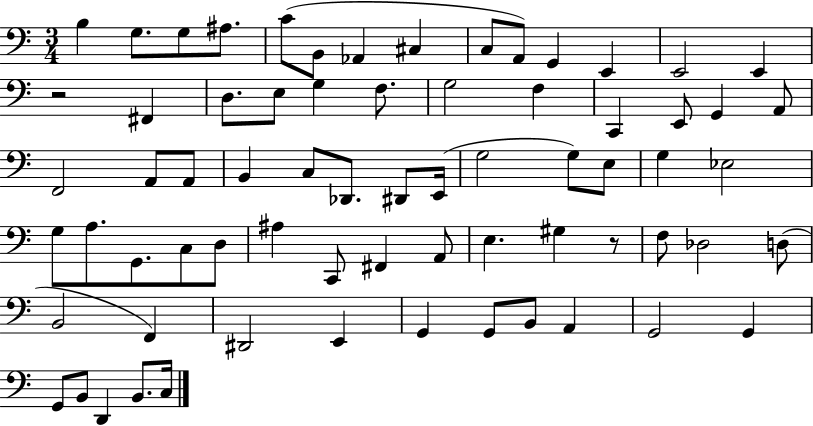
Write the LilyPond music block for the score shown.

{
  \clef bass
  \numericTimeSignature
  \time 3/4
  \key c \major
  b4 g8. g8 ais8. | c'8( b,8 aes,4 cis4 | c8 a,8) g,4 e,4 | e,2 e,4 | \break r2 fis,4 | d8. e8 g4 f8. | g2 f4 | c,4 e,8 g,4 a,8 | \break f,2 a,8 a,8 | b,4 c8 des,8. dis,8 e,16( | g2 g8) e8 | g4 ees2 | \break g8 a8. g,8. c8 d8 | ais4 c,8 fis,4 a,8 | e4. gis4 r8 | f8 des2 d8( | \break b,2 f,4) | dis,2 e,4 | g,4 g,8 b,8 a,4 | g,2 g,4 | \break g,8 b,8 d,4 b,8. c16 | \bar "|."
}